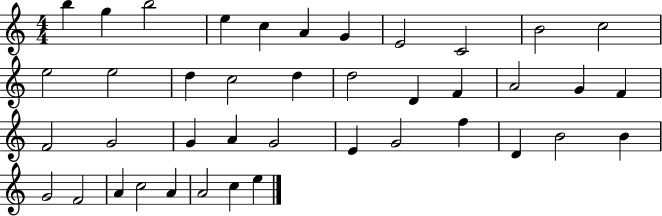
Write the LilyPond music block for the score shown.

{
  \clef treble
  \numericTimeSignature
  \time 4/4
  \key c \major
  b''4 g''4 b''2 | e''4 c''4 a'4 g'4 | e'2 c'2 | b'2 c''2 | \break e''2 e''2 | d''4 c''2 d''4 | d''2 d'4 f'4 | a'2 g'4 f'4 | \break f'2 g'2 | g'4 a'4 g'2 | e'4 g'2 f''4 | d'4 b'2 b'4 | \break g'2 f'2 | a'4 c''2 a'4 | a'2 c''4 e''4 | \bar "|."
}